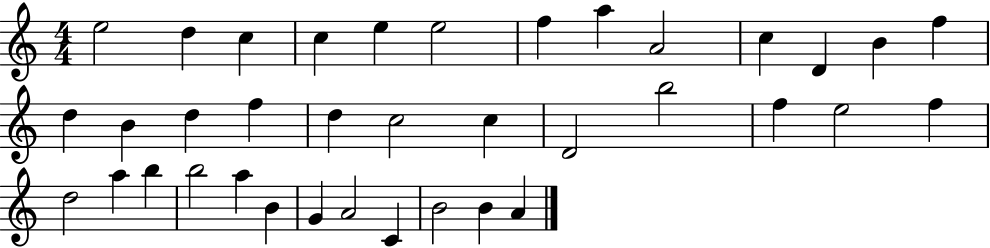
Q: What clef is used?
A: treble